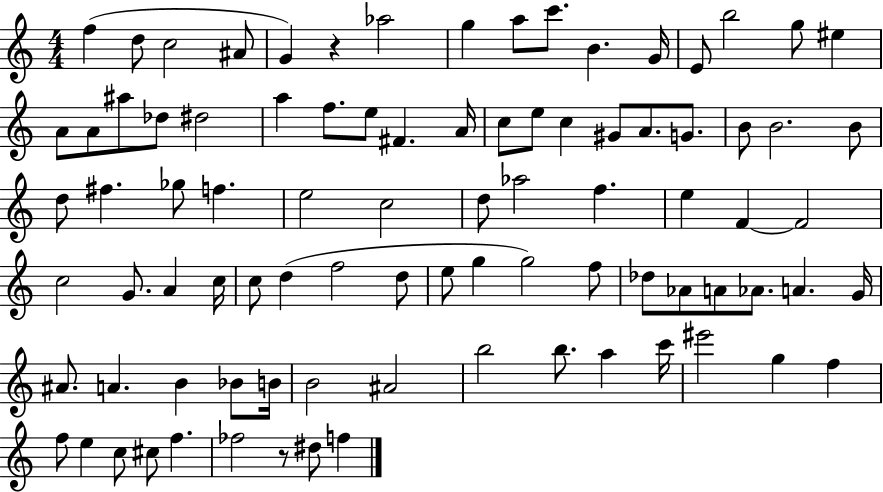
{
  \clef treble
  \numericTimeSignature
  \time 4/4
  \key c \major
  f''4( d''8 c''2 ais'8 | g'4) r4 aes''2 | g''4 a''8 c'''8. b'4. g'16 | e'8 b''2 g''8 eis''4 | \break a'8 a'8 ais''8 des''8 dis''2 | a''4 f''8. e''8 fis'4. a'16 | c''8 e''8 c''4 gis'8 a'8. g'8. | b'8 b'2. b'8 | \break d''8 fis''4. ges''8 f''4. | e''2 c''2 | d''8 aes''2 f''4. | e''4 f'4~ f'2 | \break c''2 g'8. a'4 c''16 | c''8 d''4( f''2 d''8 | e''8 g''4 g''2) f''8 | des''8 aes'8 a'8 aes'8. a'4. g'16 | \break ais'8. a'4. b'4 bes'8 b'16 | b'2 ais'2 | b''2 b''8. a''4 c'''16 | eis'''2 g''4 f''4 | \break f''8 e''4 c''8 cis''8 f''4. | fes''2 r8 dis''8 f''4 | \bar "|."
}